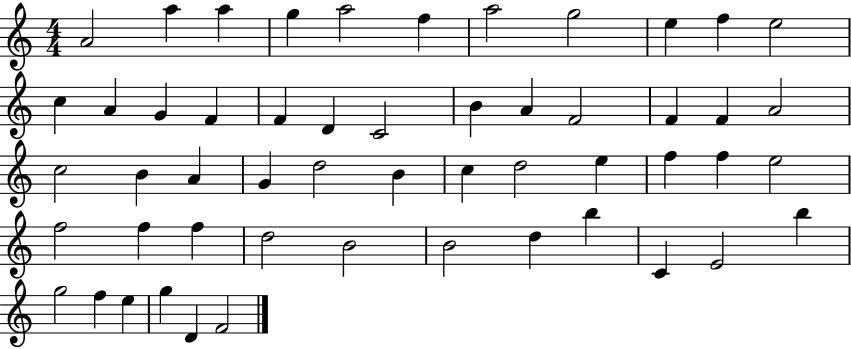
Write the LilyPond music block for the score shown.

{
  \clef treble
  \numericTimeSignature
  \time 4/4
  \key c \major
  a'2 a''4 a''4 | g''4 a''2 f''4 | a''2 g''2 | e''4 f''4 e''2 | \break c''4 a'4 g'4 f'4 | f'4 d'4 c'2 | b'4 a'4 f'2 | f'4 f'4 a'2 | \break c''2 b'4 a'4 | g'4 d''2 b'4 | c''4 d''2 e''4 | f''4 f''4 e''2 | \break f''2 f''4 f''4 | d''2 b'2 | b'2 d''4 b''4 | c'4 e'2 b''4 | \break g''2 f''4 e''4 | g''4 d'4 f'2 | \bar "|."
}